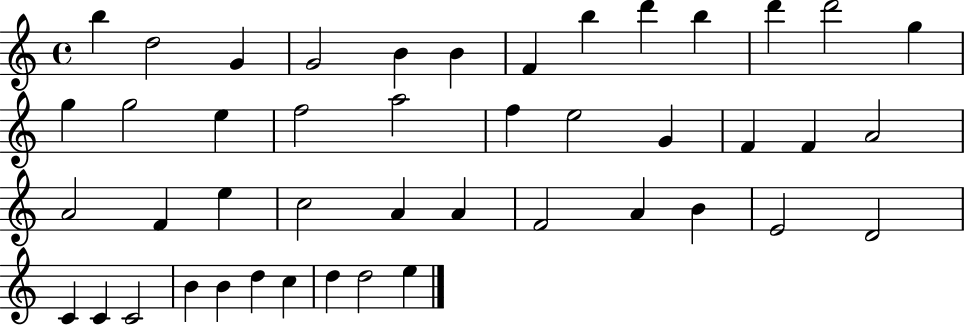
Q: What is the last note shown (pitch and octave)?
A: E5